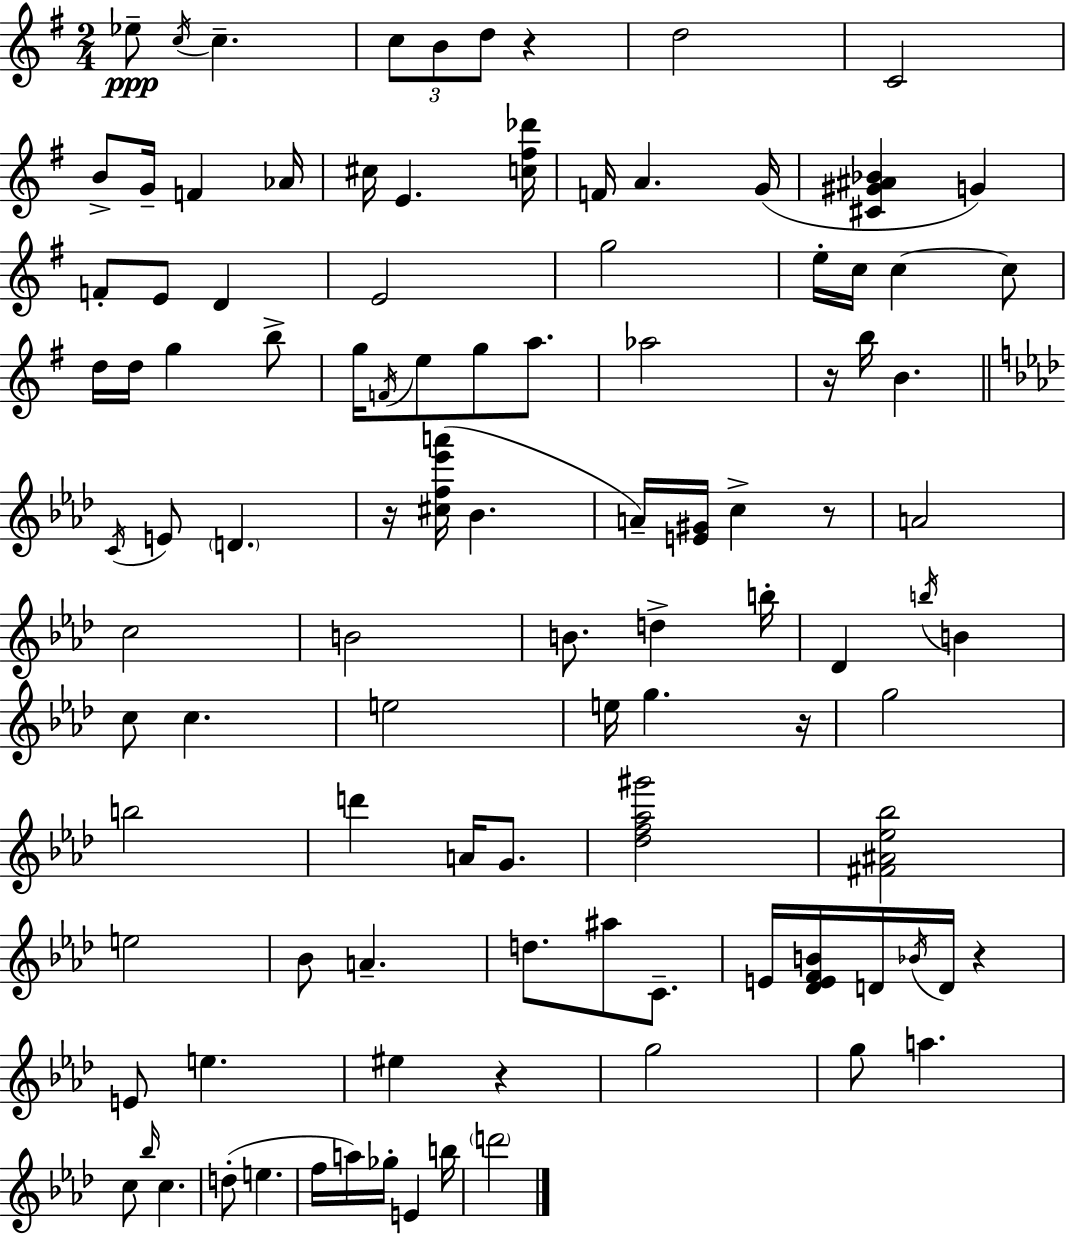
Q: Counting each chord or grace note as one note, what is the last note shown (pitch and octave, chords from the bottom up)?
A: D6